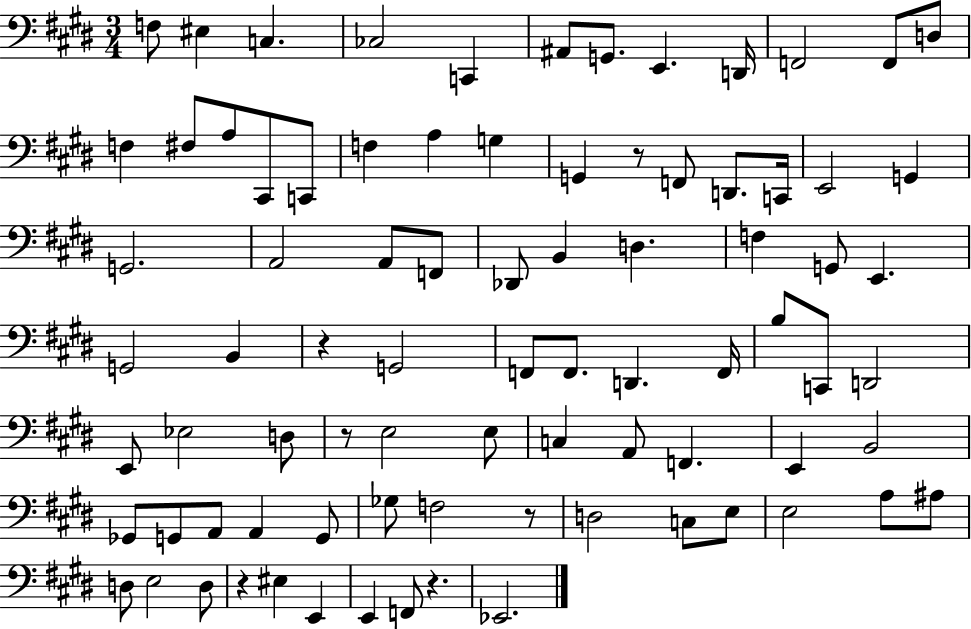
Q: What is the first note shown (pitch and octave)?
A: F3